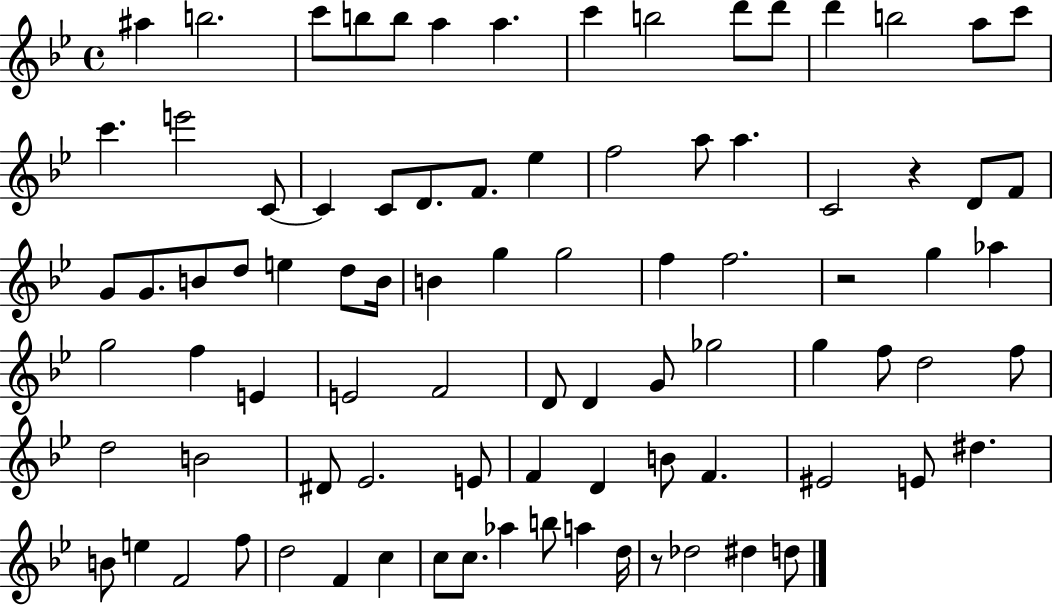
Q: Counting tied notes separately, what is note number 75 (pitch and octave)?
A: C5